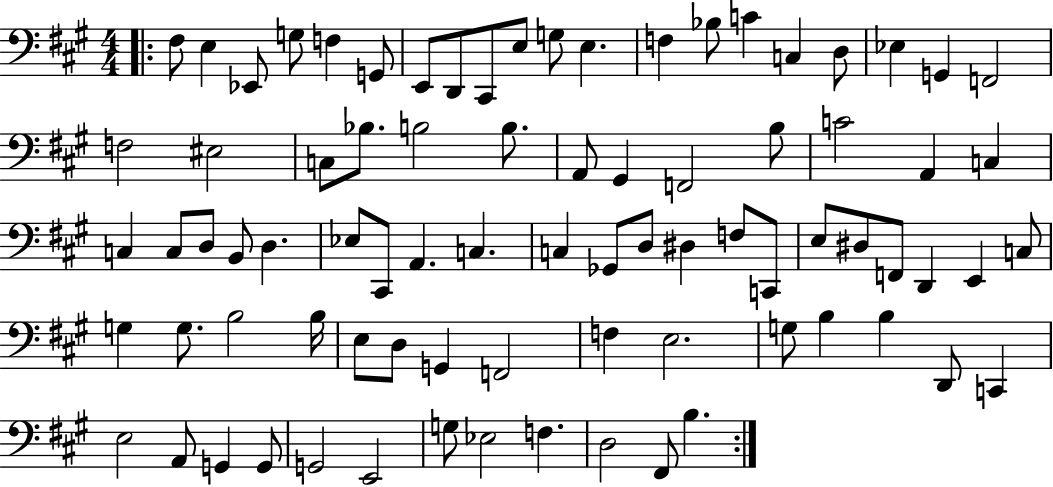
{
  \clef bass
  \numericTimeSignature
  \time 4/4
  \key a \major
  \repeat volta 2 { \bar ".|:" fis8 e4 ees,8 g8 f4 g,8 | e,8 d,8 cis,8 e8 g8 e4. | f4 bes8 c'4 c4 d8 | ees4 g,4 f,2 | \break f2 eis2 | c8 bes8. b2 b8. | a,8 gis,4 f,2 b8 | c'2 a,4 c4 | \break c4 c8 d8 b,8 d4. | ees8 cis,8 a,4. c4. | c4 ges,8 d8 dis4 f8 c,8 | e8 dis8 f,8 d,4 e,4 c8 | \break g4 g8. b2 b16 | e8 d8 g,4 f,2 | f4 e2. | g8 b4 b4 d,8 c,4 | \break e2 a,8 g,4 g,8 | g,2 e,2 | g8 ees2 f4. | d2 fis,8 b4. | \break }
}